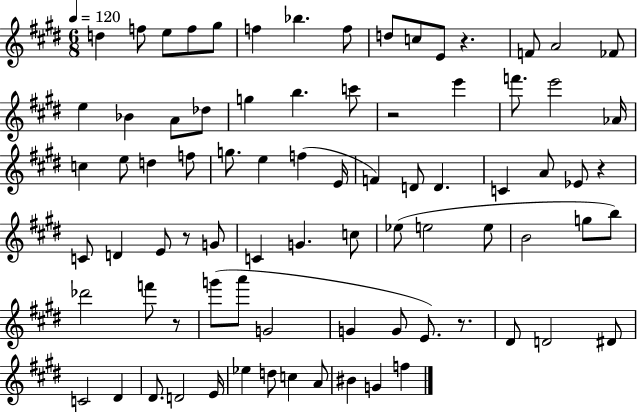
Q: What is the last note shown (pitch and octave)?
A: F5